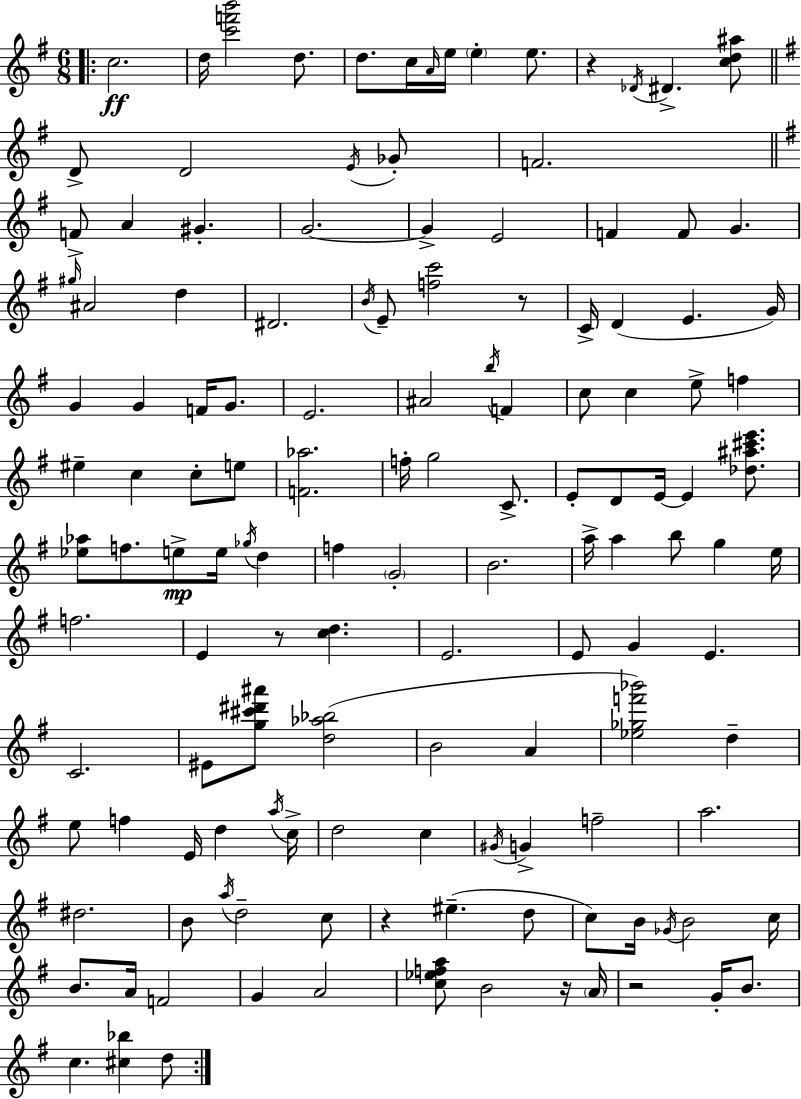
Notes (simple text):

C5/h. D5/s [C6,F6,B6]/h D5/e. D5/e. C5/s {A4/s} E5/s E5/q E5/e. R/q {Db4/s} D#4/q. [C5,D5,A#5]/e D4/e D4/h {E4/s} Gb4/e F4/h. F4/e A4/q G#4/q. G4/h. G4/q E4/h F4/q F4/e G4/q. {G#5/s} A#4/h D5/q D#4/h. {B4/s} E4/e [F5,C6]/h R/e C4/s D4/q E4/q. G4/s G4/q G4/q F4/s G4/e. E4/h. A#4/h {B5/s} F4/q C5/e C5/q E5/e F5/q E#5/q C5/q C5/e E5/e [F4,Ab5]/h. F5/s G5/h C4/e. E4/e D4/e E4/s E4/q [Db5,A#5,C#6,E6]/e. [Eb5,Ab5]/e F5/e. E5/e E5/s {Gb5/s} D5/q F5/q G4/h B4/h. A5/s A5/q B5/e G5/q E5/s F5/h. E4/q R/e [C5,D5]/q. E4/h. E4/e G4/q E4/q. C4/h. E#4/e [G5,C#6,D#6,A#6]/e [D5,Ab5,Bb5]/h B4/h A4/q [Eb5,Gb5,F6,Bb6]/h D5/q E5/e F5/q E4/s D5/q {A5/s} C5/s D5/h C5/q {G#4/s} G4/q F5/h A5/h. D#5/h. B4/e {A5/s} D5/h C5/e R/q E#5/q. D5/e C5/e B4/s {Gb4/s} B4/h C5/s B4/e. A4/s F4/h G4/q A4/h [C5,Eb5,F5,A5]/e B4/h R/s A4/s R/h G4/s B4/e. C5/q. [C#5,Bb5]/q D5/e